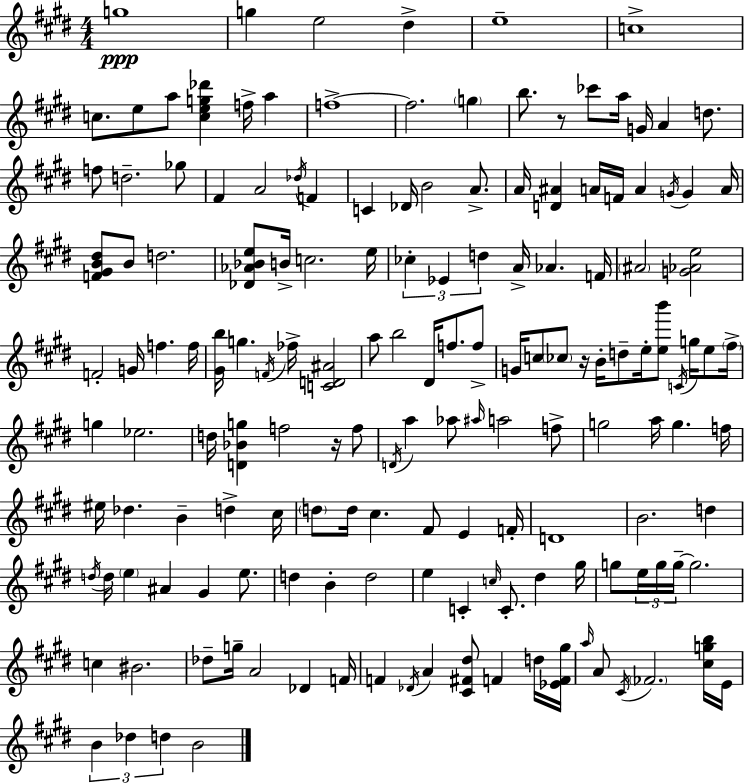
G5/w G5/q E5/h D#5/q E5/w C5/w C5/e. E5/e A5/e [C5,E5,G5,Db6]/q F5/s A5/q F5/w F5/h. G5/q B5/e. R/e Cb6/e A5/s G4/s A4/q D5/e. F5/e D5/h. Gb5/e F#4/q A4/h {Db5/s} F4/q C4/q Db4/s B4/h A4/e. A4/s [D4,A#4]/q A4/s F4/s A4/q {G4/s} G4/q A4/s [F4,G#4,B4,D#5]/e B4/e D5/h. [Db4,Ab4,Bb4,E5]/e B4/s C5/h. E5/s 3(Cb5/q Eb4/q D5/q) A4/s Ab4/q. F4/s A#4/h [G4,Ab4,E5]/h F4/h G4/s F5/q. F5/s [G#4,B5]/s G5/q. {F4/s} Fb5/s [C4,D4,A#4]/h A5/e B5/h D#4/s F5/e. F5/e G4/s C5/e Cb5/e R/s B4/s D5/e E5/s [E5,B6]/e {C4/s} G5/s E5/e F#5/s G5/q Eb5/h. D5/s [D4,Bb4,G5]/q F5/h R/s F5/e {D4/s} A5/q Ab5/e {A#5/s} A5/h F5/e G5/h A5/s G5/q. F5/s E#5/s Db5/q. B4/q D5/q C#5/s D5/e D5/s C#5/q. F#4/e E4/q F4/s D4/w B4/h. D5/q {D5/s} D5/s E5/q A#4/q G#4/q E5/e. D5/q B4/q D5/h E5/q C4/q {C5/s} C4/e. D#5/q G#5/s G5/e 3(E5/s G5/s G5/s) G5/h. C5/q B#4/h. Db5/e G5/s A4/h Db4/q F4/s F4/q {Db4/s} A4/q [C#4,F#4,D#5]/e F4/q D5/s [Eb4,F4,G#5]/s {A5/s} A4/e {C#4/s} Fb4/h. [C#5,G5,B5]/s E4/s 3(B4/q Db5/q D5/q) B4/h